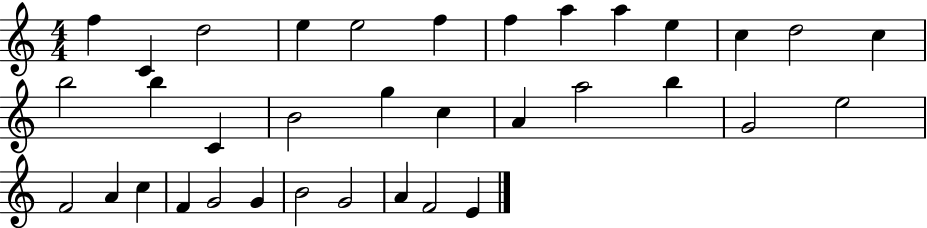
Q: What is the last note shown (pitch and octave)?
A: E4